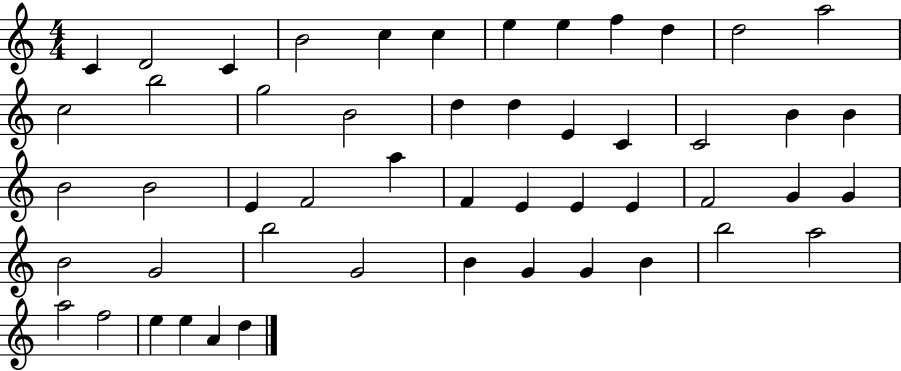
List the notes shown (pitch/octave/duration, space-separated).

C4/q D4/h C4/q B4/h C5/q C5/q E5/q E5/q F5/q D5/q D5/h A5/h C5/h B5/h G5/h B4/h D5/q D5/q E4/q C4/q C4/h B4/q B4/q B4/h B4/h E4/q F4/h A5/q F4/q E4/q E4/q E4/q F4/h G4/q G4/q B4/h G4/h B5/h G4/h B4/q G4/q G4/q B4/q B5/h A5/h A5/h F5/h E5/q E5/q A4/q D5/q